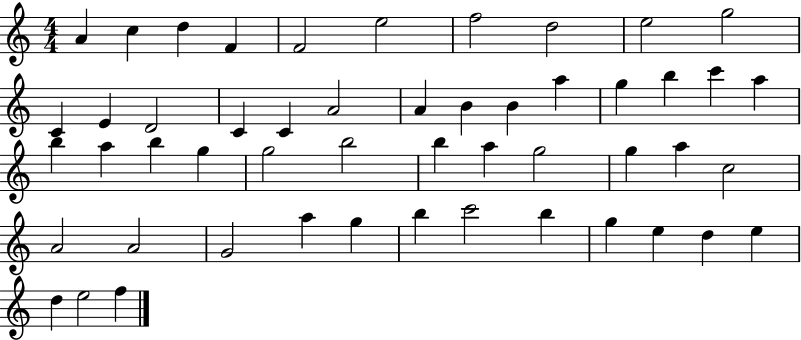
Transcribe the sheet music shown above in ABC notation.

X:1
T:
M:4/4
L:1/8
K:C
A2 c2 d2 F2 | F4 e4 | f4 d4 | e4 g4 |
C2 E2 D4 | C2 C2 A4 | A2 B2 B2 a2 | g2 b2 c'2 a2 |
b2 a2 b2 g2 | g4 b4 | b2 a2 g4 | g2 a2 c4 |
A4 A4 | G4 a2 g2 | b2 c'4 b2 | g2 e2 d2 e2 |
d2 e4 f2 |]